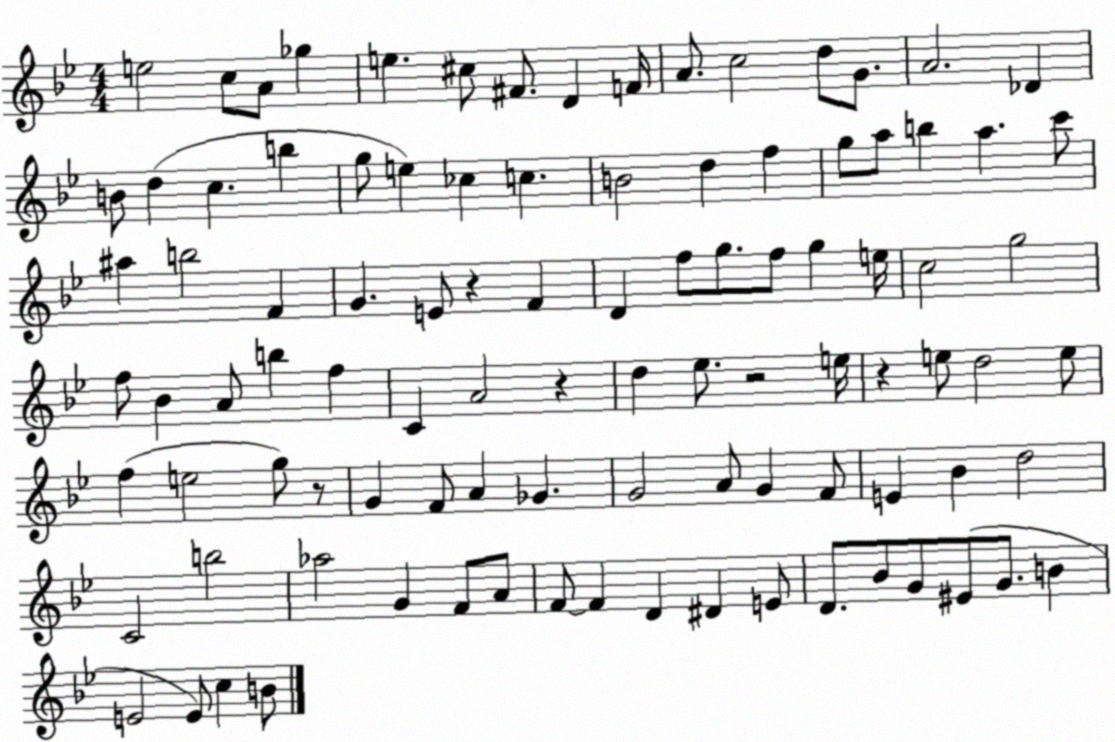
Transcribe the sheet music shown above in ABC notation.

X:1
T:
M:4/4
L:1/8
K:Bb
=e4 c A _g2 | =e3 ^c ^F3/2 D2 =F/2 | A3/2 c4 d G3/2 | A6 _D2 |
=B (d2 c3 =b2 | g =e2) _c2 =c3 | =B4 d2 f2 | g a =b2 a3 c' |
^a2 =b4 F2 | G3 =E z2 F2 | D2 f g3/2 f g2 =e/2 | c4 g4 |
f B2 A =b2 f2 | C2 A4 z2 | d2 e3/2 z4 =e/2 | z2 =e d4 =e |
(f2 =e4 g) z | G2 F A2 _G3 | G4 A G2 F | =E2 B2 d4 |
C4 =b4 | _a4 G2 F =A | F- F2 D2 ^D2 =E | D3/2 B G (^E G3/2 =B2 |
=E4 =E) c2 =B |]